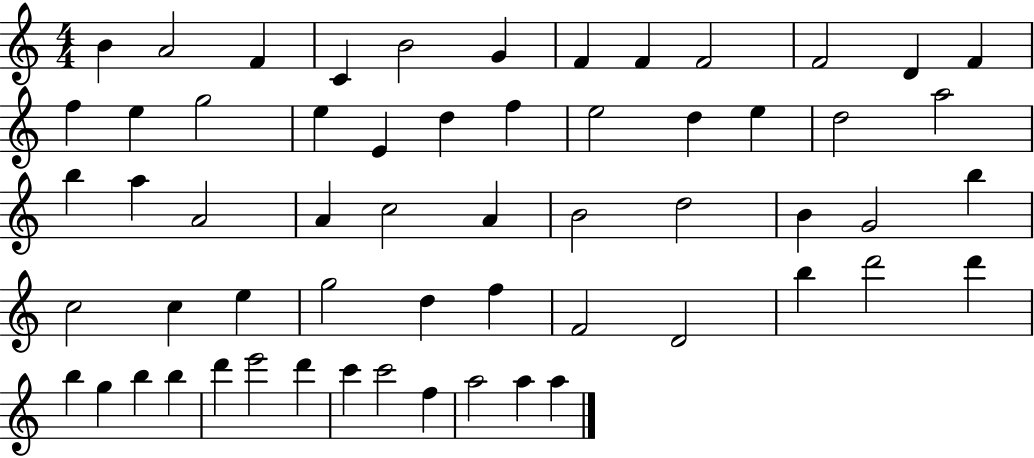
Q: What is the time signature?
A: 4/4